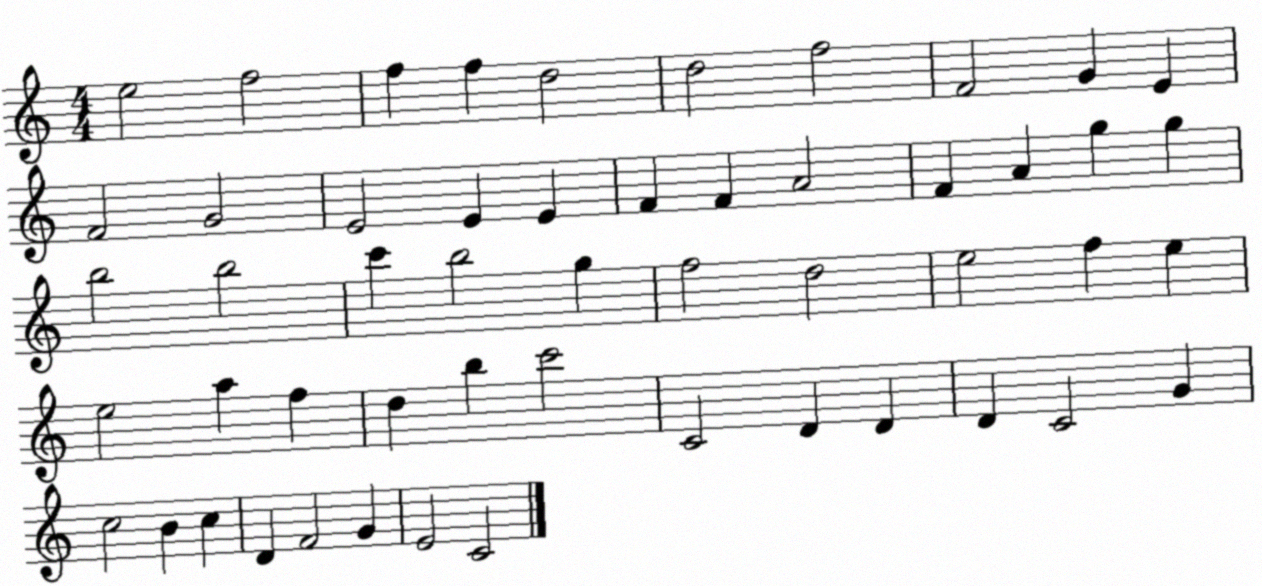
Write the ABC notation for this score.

X:1
T:
M:4/4
L:1/8
K:C
e4 f4 | f2 f2 d4 | d4 f4 | F4 G2 E2 |
F4 G4 | E4 E2 E2 | F2 F2 A4 | F2 A2 g2 g2 |
b4 b4 | c'2 b4 g2 | f4 d4 | e4 f2 e2 |
e4 a2 f2 | d2 b2 c'4 | C4 D2 D2 | D2 C4 G2 |
c4 B2 c2 | D2 F4 G2 | E4 C4 |]